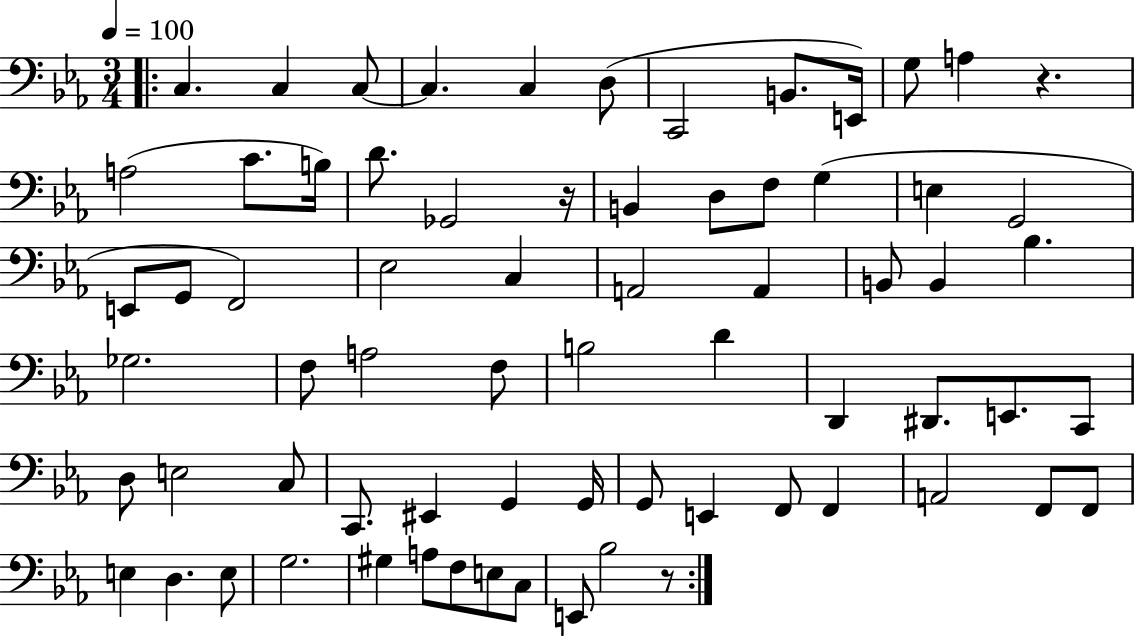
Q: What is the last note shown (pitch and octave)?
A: Bb3